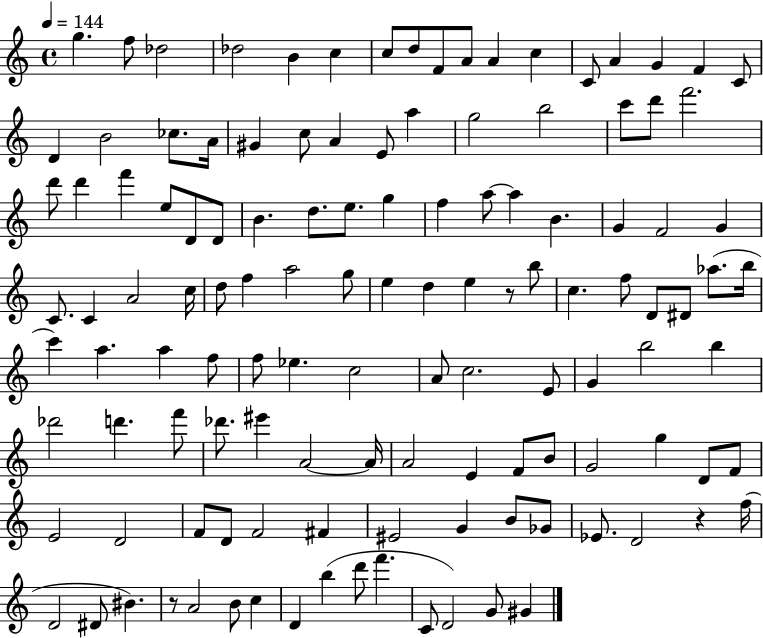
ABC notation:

X:1
T:
M:C
L:1/8
Q:1/4=144
K:C
g3 f _d4 | _d4 B2 c2 | c d F A A2 c2 | C A2 G2 F2 C |
D2 B4 _c3/2 A/2 | ^G2 c A2 E a2 | g4 b4 | c' d' f'6 |
d' d'2 f'2 e D D | B3 d3/2 e3/2 g2 | f2 a- a2 B3 | G2 F4 G2 |
C3/2 C2 A4 c/2 | d f2 a4 g | e2 d2 e2 z b | c3 f D ^D (_a3/2 b/2 |
c'2) a3 a2 f | f _e3 c4 | A c6 E | G2 b4 b2 |
_d'4 =d'3 f' | _d'3/2 ^e'2 A4- A/2 | A4 E2 F B | G4 g2 D F |
E4 D4 | F D F4 ^F2 | ^E4 G2 B _G | _E3/2 D4 z2 (f/2 |
D4 ^D ^B3) | z A4 B c2 | D2 (b2 d' f'3 | C D4) G ^G2 |]